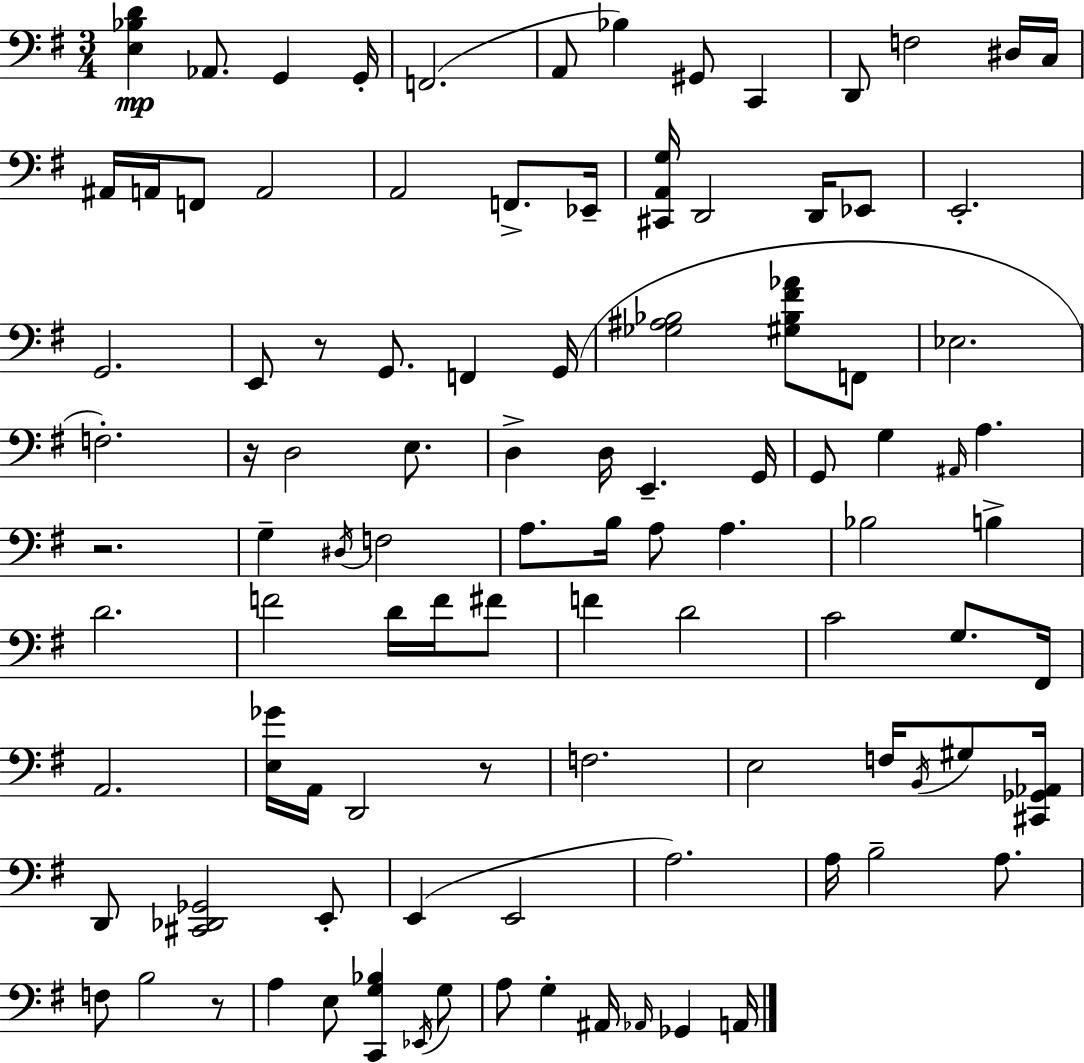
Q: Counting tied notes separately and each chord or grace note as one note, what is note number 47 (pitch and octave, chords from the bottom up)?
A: D#3